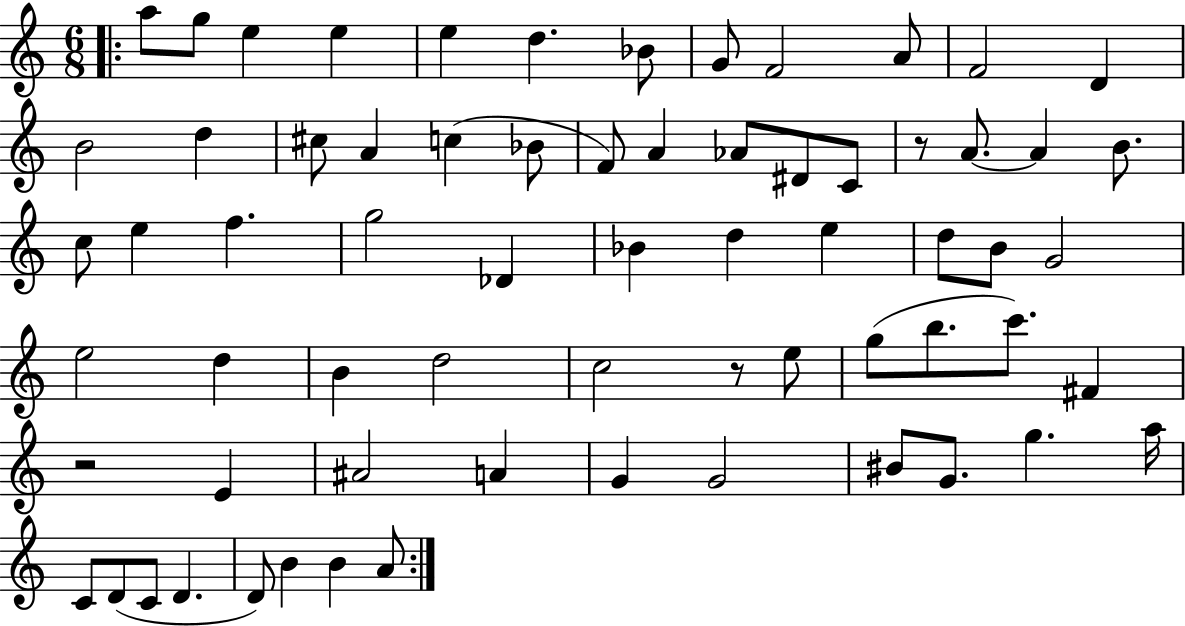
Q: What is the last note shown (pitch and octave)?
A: A4